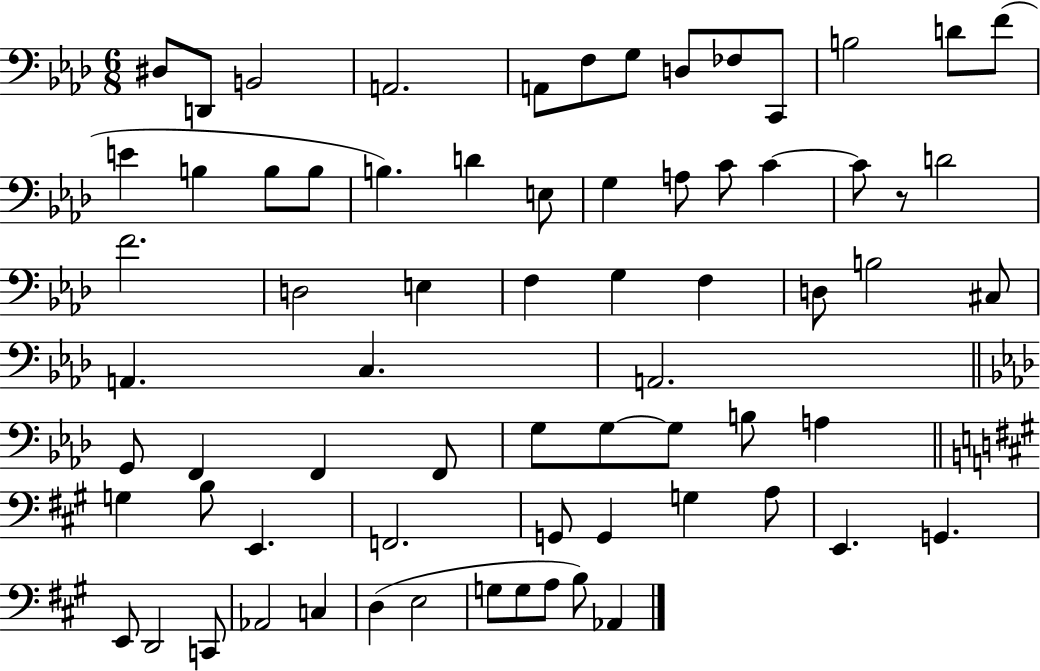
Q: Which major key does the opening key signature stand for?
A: Ab major